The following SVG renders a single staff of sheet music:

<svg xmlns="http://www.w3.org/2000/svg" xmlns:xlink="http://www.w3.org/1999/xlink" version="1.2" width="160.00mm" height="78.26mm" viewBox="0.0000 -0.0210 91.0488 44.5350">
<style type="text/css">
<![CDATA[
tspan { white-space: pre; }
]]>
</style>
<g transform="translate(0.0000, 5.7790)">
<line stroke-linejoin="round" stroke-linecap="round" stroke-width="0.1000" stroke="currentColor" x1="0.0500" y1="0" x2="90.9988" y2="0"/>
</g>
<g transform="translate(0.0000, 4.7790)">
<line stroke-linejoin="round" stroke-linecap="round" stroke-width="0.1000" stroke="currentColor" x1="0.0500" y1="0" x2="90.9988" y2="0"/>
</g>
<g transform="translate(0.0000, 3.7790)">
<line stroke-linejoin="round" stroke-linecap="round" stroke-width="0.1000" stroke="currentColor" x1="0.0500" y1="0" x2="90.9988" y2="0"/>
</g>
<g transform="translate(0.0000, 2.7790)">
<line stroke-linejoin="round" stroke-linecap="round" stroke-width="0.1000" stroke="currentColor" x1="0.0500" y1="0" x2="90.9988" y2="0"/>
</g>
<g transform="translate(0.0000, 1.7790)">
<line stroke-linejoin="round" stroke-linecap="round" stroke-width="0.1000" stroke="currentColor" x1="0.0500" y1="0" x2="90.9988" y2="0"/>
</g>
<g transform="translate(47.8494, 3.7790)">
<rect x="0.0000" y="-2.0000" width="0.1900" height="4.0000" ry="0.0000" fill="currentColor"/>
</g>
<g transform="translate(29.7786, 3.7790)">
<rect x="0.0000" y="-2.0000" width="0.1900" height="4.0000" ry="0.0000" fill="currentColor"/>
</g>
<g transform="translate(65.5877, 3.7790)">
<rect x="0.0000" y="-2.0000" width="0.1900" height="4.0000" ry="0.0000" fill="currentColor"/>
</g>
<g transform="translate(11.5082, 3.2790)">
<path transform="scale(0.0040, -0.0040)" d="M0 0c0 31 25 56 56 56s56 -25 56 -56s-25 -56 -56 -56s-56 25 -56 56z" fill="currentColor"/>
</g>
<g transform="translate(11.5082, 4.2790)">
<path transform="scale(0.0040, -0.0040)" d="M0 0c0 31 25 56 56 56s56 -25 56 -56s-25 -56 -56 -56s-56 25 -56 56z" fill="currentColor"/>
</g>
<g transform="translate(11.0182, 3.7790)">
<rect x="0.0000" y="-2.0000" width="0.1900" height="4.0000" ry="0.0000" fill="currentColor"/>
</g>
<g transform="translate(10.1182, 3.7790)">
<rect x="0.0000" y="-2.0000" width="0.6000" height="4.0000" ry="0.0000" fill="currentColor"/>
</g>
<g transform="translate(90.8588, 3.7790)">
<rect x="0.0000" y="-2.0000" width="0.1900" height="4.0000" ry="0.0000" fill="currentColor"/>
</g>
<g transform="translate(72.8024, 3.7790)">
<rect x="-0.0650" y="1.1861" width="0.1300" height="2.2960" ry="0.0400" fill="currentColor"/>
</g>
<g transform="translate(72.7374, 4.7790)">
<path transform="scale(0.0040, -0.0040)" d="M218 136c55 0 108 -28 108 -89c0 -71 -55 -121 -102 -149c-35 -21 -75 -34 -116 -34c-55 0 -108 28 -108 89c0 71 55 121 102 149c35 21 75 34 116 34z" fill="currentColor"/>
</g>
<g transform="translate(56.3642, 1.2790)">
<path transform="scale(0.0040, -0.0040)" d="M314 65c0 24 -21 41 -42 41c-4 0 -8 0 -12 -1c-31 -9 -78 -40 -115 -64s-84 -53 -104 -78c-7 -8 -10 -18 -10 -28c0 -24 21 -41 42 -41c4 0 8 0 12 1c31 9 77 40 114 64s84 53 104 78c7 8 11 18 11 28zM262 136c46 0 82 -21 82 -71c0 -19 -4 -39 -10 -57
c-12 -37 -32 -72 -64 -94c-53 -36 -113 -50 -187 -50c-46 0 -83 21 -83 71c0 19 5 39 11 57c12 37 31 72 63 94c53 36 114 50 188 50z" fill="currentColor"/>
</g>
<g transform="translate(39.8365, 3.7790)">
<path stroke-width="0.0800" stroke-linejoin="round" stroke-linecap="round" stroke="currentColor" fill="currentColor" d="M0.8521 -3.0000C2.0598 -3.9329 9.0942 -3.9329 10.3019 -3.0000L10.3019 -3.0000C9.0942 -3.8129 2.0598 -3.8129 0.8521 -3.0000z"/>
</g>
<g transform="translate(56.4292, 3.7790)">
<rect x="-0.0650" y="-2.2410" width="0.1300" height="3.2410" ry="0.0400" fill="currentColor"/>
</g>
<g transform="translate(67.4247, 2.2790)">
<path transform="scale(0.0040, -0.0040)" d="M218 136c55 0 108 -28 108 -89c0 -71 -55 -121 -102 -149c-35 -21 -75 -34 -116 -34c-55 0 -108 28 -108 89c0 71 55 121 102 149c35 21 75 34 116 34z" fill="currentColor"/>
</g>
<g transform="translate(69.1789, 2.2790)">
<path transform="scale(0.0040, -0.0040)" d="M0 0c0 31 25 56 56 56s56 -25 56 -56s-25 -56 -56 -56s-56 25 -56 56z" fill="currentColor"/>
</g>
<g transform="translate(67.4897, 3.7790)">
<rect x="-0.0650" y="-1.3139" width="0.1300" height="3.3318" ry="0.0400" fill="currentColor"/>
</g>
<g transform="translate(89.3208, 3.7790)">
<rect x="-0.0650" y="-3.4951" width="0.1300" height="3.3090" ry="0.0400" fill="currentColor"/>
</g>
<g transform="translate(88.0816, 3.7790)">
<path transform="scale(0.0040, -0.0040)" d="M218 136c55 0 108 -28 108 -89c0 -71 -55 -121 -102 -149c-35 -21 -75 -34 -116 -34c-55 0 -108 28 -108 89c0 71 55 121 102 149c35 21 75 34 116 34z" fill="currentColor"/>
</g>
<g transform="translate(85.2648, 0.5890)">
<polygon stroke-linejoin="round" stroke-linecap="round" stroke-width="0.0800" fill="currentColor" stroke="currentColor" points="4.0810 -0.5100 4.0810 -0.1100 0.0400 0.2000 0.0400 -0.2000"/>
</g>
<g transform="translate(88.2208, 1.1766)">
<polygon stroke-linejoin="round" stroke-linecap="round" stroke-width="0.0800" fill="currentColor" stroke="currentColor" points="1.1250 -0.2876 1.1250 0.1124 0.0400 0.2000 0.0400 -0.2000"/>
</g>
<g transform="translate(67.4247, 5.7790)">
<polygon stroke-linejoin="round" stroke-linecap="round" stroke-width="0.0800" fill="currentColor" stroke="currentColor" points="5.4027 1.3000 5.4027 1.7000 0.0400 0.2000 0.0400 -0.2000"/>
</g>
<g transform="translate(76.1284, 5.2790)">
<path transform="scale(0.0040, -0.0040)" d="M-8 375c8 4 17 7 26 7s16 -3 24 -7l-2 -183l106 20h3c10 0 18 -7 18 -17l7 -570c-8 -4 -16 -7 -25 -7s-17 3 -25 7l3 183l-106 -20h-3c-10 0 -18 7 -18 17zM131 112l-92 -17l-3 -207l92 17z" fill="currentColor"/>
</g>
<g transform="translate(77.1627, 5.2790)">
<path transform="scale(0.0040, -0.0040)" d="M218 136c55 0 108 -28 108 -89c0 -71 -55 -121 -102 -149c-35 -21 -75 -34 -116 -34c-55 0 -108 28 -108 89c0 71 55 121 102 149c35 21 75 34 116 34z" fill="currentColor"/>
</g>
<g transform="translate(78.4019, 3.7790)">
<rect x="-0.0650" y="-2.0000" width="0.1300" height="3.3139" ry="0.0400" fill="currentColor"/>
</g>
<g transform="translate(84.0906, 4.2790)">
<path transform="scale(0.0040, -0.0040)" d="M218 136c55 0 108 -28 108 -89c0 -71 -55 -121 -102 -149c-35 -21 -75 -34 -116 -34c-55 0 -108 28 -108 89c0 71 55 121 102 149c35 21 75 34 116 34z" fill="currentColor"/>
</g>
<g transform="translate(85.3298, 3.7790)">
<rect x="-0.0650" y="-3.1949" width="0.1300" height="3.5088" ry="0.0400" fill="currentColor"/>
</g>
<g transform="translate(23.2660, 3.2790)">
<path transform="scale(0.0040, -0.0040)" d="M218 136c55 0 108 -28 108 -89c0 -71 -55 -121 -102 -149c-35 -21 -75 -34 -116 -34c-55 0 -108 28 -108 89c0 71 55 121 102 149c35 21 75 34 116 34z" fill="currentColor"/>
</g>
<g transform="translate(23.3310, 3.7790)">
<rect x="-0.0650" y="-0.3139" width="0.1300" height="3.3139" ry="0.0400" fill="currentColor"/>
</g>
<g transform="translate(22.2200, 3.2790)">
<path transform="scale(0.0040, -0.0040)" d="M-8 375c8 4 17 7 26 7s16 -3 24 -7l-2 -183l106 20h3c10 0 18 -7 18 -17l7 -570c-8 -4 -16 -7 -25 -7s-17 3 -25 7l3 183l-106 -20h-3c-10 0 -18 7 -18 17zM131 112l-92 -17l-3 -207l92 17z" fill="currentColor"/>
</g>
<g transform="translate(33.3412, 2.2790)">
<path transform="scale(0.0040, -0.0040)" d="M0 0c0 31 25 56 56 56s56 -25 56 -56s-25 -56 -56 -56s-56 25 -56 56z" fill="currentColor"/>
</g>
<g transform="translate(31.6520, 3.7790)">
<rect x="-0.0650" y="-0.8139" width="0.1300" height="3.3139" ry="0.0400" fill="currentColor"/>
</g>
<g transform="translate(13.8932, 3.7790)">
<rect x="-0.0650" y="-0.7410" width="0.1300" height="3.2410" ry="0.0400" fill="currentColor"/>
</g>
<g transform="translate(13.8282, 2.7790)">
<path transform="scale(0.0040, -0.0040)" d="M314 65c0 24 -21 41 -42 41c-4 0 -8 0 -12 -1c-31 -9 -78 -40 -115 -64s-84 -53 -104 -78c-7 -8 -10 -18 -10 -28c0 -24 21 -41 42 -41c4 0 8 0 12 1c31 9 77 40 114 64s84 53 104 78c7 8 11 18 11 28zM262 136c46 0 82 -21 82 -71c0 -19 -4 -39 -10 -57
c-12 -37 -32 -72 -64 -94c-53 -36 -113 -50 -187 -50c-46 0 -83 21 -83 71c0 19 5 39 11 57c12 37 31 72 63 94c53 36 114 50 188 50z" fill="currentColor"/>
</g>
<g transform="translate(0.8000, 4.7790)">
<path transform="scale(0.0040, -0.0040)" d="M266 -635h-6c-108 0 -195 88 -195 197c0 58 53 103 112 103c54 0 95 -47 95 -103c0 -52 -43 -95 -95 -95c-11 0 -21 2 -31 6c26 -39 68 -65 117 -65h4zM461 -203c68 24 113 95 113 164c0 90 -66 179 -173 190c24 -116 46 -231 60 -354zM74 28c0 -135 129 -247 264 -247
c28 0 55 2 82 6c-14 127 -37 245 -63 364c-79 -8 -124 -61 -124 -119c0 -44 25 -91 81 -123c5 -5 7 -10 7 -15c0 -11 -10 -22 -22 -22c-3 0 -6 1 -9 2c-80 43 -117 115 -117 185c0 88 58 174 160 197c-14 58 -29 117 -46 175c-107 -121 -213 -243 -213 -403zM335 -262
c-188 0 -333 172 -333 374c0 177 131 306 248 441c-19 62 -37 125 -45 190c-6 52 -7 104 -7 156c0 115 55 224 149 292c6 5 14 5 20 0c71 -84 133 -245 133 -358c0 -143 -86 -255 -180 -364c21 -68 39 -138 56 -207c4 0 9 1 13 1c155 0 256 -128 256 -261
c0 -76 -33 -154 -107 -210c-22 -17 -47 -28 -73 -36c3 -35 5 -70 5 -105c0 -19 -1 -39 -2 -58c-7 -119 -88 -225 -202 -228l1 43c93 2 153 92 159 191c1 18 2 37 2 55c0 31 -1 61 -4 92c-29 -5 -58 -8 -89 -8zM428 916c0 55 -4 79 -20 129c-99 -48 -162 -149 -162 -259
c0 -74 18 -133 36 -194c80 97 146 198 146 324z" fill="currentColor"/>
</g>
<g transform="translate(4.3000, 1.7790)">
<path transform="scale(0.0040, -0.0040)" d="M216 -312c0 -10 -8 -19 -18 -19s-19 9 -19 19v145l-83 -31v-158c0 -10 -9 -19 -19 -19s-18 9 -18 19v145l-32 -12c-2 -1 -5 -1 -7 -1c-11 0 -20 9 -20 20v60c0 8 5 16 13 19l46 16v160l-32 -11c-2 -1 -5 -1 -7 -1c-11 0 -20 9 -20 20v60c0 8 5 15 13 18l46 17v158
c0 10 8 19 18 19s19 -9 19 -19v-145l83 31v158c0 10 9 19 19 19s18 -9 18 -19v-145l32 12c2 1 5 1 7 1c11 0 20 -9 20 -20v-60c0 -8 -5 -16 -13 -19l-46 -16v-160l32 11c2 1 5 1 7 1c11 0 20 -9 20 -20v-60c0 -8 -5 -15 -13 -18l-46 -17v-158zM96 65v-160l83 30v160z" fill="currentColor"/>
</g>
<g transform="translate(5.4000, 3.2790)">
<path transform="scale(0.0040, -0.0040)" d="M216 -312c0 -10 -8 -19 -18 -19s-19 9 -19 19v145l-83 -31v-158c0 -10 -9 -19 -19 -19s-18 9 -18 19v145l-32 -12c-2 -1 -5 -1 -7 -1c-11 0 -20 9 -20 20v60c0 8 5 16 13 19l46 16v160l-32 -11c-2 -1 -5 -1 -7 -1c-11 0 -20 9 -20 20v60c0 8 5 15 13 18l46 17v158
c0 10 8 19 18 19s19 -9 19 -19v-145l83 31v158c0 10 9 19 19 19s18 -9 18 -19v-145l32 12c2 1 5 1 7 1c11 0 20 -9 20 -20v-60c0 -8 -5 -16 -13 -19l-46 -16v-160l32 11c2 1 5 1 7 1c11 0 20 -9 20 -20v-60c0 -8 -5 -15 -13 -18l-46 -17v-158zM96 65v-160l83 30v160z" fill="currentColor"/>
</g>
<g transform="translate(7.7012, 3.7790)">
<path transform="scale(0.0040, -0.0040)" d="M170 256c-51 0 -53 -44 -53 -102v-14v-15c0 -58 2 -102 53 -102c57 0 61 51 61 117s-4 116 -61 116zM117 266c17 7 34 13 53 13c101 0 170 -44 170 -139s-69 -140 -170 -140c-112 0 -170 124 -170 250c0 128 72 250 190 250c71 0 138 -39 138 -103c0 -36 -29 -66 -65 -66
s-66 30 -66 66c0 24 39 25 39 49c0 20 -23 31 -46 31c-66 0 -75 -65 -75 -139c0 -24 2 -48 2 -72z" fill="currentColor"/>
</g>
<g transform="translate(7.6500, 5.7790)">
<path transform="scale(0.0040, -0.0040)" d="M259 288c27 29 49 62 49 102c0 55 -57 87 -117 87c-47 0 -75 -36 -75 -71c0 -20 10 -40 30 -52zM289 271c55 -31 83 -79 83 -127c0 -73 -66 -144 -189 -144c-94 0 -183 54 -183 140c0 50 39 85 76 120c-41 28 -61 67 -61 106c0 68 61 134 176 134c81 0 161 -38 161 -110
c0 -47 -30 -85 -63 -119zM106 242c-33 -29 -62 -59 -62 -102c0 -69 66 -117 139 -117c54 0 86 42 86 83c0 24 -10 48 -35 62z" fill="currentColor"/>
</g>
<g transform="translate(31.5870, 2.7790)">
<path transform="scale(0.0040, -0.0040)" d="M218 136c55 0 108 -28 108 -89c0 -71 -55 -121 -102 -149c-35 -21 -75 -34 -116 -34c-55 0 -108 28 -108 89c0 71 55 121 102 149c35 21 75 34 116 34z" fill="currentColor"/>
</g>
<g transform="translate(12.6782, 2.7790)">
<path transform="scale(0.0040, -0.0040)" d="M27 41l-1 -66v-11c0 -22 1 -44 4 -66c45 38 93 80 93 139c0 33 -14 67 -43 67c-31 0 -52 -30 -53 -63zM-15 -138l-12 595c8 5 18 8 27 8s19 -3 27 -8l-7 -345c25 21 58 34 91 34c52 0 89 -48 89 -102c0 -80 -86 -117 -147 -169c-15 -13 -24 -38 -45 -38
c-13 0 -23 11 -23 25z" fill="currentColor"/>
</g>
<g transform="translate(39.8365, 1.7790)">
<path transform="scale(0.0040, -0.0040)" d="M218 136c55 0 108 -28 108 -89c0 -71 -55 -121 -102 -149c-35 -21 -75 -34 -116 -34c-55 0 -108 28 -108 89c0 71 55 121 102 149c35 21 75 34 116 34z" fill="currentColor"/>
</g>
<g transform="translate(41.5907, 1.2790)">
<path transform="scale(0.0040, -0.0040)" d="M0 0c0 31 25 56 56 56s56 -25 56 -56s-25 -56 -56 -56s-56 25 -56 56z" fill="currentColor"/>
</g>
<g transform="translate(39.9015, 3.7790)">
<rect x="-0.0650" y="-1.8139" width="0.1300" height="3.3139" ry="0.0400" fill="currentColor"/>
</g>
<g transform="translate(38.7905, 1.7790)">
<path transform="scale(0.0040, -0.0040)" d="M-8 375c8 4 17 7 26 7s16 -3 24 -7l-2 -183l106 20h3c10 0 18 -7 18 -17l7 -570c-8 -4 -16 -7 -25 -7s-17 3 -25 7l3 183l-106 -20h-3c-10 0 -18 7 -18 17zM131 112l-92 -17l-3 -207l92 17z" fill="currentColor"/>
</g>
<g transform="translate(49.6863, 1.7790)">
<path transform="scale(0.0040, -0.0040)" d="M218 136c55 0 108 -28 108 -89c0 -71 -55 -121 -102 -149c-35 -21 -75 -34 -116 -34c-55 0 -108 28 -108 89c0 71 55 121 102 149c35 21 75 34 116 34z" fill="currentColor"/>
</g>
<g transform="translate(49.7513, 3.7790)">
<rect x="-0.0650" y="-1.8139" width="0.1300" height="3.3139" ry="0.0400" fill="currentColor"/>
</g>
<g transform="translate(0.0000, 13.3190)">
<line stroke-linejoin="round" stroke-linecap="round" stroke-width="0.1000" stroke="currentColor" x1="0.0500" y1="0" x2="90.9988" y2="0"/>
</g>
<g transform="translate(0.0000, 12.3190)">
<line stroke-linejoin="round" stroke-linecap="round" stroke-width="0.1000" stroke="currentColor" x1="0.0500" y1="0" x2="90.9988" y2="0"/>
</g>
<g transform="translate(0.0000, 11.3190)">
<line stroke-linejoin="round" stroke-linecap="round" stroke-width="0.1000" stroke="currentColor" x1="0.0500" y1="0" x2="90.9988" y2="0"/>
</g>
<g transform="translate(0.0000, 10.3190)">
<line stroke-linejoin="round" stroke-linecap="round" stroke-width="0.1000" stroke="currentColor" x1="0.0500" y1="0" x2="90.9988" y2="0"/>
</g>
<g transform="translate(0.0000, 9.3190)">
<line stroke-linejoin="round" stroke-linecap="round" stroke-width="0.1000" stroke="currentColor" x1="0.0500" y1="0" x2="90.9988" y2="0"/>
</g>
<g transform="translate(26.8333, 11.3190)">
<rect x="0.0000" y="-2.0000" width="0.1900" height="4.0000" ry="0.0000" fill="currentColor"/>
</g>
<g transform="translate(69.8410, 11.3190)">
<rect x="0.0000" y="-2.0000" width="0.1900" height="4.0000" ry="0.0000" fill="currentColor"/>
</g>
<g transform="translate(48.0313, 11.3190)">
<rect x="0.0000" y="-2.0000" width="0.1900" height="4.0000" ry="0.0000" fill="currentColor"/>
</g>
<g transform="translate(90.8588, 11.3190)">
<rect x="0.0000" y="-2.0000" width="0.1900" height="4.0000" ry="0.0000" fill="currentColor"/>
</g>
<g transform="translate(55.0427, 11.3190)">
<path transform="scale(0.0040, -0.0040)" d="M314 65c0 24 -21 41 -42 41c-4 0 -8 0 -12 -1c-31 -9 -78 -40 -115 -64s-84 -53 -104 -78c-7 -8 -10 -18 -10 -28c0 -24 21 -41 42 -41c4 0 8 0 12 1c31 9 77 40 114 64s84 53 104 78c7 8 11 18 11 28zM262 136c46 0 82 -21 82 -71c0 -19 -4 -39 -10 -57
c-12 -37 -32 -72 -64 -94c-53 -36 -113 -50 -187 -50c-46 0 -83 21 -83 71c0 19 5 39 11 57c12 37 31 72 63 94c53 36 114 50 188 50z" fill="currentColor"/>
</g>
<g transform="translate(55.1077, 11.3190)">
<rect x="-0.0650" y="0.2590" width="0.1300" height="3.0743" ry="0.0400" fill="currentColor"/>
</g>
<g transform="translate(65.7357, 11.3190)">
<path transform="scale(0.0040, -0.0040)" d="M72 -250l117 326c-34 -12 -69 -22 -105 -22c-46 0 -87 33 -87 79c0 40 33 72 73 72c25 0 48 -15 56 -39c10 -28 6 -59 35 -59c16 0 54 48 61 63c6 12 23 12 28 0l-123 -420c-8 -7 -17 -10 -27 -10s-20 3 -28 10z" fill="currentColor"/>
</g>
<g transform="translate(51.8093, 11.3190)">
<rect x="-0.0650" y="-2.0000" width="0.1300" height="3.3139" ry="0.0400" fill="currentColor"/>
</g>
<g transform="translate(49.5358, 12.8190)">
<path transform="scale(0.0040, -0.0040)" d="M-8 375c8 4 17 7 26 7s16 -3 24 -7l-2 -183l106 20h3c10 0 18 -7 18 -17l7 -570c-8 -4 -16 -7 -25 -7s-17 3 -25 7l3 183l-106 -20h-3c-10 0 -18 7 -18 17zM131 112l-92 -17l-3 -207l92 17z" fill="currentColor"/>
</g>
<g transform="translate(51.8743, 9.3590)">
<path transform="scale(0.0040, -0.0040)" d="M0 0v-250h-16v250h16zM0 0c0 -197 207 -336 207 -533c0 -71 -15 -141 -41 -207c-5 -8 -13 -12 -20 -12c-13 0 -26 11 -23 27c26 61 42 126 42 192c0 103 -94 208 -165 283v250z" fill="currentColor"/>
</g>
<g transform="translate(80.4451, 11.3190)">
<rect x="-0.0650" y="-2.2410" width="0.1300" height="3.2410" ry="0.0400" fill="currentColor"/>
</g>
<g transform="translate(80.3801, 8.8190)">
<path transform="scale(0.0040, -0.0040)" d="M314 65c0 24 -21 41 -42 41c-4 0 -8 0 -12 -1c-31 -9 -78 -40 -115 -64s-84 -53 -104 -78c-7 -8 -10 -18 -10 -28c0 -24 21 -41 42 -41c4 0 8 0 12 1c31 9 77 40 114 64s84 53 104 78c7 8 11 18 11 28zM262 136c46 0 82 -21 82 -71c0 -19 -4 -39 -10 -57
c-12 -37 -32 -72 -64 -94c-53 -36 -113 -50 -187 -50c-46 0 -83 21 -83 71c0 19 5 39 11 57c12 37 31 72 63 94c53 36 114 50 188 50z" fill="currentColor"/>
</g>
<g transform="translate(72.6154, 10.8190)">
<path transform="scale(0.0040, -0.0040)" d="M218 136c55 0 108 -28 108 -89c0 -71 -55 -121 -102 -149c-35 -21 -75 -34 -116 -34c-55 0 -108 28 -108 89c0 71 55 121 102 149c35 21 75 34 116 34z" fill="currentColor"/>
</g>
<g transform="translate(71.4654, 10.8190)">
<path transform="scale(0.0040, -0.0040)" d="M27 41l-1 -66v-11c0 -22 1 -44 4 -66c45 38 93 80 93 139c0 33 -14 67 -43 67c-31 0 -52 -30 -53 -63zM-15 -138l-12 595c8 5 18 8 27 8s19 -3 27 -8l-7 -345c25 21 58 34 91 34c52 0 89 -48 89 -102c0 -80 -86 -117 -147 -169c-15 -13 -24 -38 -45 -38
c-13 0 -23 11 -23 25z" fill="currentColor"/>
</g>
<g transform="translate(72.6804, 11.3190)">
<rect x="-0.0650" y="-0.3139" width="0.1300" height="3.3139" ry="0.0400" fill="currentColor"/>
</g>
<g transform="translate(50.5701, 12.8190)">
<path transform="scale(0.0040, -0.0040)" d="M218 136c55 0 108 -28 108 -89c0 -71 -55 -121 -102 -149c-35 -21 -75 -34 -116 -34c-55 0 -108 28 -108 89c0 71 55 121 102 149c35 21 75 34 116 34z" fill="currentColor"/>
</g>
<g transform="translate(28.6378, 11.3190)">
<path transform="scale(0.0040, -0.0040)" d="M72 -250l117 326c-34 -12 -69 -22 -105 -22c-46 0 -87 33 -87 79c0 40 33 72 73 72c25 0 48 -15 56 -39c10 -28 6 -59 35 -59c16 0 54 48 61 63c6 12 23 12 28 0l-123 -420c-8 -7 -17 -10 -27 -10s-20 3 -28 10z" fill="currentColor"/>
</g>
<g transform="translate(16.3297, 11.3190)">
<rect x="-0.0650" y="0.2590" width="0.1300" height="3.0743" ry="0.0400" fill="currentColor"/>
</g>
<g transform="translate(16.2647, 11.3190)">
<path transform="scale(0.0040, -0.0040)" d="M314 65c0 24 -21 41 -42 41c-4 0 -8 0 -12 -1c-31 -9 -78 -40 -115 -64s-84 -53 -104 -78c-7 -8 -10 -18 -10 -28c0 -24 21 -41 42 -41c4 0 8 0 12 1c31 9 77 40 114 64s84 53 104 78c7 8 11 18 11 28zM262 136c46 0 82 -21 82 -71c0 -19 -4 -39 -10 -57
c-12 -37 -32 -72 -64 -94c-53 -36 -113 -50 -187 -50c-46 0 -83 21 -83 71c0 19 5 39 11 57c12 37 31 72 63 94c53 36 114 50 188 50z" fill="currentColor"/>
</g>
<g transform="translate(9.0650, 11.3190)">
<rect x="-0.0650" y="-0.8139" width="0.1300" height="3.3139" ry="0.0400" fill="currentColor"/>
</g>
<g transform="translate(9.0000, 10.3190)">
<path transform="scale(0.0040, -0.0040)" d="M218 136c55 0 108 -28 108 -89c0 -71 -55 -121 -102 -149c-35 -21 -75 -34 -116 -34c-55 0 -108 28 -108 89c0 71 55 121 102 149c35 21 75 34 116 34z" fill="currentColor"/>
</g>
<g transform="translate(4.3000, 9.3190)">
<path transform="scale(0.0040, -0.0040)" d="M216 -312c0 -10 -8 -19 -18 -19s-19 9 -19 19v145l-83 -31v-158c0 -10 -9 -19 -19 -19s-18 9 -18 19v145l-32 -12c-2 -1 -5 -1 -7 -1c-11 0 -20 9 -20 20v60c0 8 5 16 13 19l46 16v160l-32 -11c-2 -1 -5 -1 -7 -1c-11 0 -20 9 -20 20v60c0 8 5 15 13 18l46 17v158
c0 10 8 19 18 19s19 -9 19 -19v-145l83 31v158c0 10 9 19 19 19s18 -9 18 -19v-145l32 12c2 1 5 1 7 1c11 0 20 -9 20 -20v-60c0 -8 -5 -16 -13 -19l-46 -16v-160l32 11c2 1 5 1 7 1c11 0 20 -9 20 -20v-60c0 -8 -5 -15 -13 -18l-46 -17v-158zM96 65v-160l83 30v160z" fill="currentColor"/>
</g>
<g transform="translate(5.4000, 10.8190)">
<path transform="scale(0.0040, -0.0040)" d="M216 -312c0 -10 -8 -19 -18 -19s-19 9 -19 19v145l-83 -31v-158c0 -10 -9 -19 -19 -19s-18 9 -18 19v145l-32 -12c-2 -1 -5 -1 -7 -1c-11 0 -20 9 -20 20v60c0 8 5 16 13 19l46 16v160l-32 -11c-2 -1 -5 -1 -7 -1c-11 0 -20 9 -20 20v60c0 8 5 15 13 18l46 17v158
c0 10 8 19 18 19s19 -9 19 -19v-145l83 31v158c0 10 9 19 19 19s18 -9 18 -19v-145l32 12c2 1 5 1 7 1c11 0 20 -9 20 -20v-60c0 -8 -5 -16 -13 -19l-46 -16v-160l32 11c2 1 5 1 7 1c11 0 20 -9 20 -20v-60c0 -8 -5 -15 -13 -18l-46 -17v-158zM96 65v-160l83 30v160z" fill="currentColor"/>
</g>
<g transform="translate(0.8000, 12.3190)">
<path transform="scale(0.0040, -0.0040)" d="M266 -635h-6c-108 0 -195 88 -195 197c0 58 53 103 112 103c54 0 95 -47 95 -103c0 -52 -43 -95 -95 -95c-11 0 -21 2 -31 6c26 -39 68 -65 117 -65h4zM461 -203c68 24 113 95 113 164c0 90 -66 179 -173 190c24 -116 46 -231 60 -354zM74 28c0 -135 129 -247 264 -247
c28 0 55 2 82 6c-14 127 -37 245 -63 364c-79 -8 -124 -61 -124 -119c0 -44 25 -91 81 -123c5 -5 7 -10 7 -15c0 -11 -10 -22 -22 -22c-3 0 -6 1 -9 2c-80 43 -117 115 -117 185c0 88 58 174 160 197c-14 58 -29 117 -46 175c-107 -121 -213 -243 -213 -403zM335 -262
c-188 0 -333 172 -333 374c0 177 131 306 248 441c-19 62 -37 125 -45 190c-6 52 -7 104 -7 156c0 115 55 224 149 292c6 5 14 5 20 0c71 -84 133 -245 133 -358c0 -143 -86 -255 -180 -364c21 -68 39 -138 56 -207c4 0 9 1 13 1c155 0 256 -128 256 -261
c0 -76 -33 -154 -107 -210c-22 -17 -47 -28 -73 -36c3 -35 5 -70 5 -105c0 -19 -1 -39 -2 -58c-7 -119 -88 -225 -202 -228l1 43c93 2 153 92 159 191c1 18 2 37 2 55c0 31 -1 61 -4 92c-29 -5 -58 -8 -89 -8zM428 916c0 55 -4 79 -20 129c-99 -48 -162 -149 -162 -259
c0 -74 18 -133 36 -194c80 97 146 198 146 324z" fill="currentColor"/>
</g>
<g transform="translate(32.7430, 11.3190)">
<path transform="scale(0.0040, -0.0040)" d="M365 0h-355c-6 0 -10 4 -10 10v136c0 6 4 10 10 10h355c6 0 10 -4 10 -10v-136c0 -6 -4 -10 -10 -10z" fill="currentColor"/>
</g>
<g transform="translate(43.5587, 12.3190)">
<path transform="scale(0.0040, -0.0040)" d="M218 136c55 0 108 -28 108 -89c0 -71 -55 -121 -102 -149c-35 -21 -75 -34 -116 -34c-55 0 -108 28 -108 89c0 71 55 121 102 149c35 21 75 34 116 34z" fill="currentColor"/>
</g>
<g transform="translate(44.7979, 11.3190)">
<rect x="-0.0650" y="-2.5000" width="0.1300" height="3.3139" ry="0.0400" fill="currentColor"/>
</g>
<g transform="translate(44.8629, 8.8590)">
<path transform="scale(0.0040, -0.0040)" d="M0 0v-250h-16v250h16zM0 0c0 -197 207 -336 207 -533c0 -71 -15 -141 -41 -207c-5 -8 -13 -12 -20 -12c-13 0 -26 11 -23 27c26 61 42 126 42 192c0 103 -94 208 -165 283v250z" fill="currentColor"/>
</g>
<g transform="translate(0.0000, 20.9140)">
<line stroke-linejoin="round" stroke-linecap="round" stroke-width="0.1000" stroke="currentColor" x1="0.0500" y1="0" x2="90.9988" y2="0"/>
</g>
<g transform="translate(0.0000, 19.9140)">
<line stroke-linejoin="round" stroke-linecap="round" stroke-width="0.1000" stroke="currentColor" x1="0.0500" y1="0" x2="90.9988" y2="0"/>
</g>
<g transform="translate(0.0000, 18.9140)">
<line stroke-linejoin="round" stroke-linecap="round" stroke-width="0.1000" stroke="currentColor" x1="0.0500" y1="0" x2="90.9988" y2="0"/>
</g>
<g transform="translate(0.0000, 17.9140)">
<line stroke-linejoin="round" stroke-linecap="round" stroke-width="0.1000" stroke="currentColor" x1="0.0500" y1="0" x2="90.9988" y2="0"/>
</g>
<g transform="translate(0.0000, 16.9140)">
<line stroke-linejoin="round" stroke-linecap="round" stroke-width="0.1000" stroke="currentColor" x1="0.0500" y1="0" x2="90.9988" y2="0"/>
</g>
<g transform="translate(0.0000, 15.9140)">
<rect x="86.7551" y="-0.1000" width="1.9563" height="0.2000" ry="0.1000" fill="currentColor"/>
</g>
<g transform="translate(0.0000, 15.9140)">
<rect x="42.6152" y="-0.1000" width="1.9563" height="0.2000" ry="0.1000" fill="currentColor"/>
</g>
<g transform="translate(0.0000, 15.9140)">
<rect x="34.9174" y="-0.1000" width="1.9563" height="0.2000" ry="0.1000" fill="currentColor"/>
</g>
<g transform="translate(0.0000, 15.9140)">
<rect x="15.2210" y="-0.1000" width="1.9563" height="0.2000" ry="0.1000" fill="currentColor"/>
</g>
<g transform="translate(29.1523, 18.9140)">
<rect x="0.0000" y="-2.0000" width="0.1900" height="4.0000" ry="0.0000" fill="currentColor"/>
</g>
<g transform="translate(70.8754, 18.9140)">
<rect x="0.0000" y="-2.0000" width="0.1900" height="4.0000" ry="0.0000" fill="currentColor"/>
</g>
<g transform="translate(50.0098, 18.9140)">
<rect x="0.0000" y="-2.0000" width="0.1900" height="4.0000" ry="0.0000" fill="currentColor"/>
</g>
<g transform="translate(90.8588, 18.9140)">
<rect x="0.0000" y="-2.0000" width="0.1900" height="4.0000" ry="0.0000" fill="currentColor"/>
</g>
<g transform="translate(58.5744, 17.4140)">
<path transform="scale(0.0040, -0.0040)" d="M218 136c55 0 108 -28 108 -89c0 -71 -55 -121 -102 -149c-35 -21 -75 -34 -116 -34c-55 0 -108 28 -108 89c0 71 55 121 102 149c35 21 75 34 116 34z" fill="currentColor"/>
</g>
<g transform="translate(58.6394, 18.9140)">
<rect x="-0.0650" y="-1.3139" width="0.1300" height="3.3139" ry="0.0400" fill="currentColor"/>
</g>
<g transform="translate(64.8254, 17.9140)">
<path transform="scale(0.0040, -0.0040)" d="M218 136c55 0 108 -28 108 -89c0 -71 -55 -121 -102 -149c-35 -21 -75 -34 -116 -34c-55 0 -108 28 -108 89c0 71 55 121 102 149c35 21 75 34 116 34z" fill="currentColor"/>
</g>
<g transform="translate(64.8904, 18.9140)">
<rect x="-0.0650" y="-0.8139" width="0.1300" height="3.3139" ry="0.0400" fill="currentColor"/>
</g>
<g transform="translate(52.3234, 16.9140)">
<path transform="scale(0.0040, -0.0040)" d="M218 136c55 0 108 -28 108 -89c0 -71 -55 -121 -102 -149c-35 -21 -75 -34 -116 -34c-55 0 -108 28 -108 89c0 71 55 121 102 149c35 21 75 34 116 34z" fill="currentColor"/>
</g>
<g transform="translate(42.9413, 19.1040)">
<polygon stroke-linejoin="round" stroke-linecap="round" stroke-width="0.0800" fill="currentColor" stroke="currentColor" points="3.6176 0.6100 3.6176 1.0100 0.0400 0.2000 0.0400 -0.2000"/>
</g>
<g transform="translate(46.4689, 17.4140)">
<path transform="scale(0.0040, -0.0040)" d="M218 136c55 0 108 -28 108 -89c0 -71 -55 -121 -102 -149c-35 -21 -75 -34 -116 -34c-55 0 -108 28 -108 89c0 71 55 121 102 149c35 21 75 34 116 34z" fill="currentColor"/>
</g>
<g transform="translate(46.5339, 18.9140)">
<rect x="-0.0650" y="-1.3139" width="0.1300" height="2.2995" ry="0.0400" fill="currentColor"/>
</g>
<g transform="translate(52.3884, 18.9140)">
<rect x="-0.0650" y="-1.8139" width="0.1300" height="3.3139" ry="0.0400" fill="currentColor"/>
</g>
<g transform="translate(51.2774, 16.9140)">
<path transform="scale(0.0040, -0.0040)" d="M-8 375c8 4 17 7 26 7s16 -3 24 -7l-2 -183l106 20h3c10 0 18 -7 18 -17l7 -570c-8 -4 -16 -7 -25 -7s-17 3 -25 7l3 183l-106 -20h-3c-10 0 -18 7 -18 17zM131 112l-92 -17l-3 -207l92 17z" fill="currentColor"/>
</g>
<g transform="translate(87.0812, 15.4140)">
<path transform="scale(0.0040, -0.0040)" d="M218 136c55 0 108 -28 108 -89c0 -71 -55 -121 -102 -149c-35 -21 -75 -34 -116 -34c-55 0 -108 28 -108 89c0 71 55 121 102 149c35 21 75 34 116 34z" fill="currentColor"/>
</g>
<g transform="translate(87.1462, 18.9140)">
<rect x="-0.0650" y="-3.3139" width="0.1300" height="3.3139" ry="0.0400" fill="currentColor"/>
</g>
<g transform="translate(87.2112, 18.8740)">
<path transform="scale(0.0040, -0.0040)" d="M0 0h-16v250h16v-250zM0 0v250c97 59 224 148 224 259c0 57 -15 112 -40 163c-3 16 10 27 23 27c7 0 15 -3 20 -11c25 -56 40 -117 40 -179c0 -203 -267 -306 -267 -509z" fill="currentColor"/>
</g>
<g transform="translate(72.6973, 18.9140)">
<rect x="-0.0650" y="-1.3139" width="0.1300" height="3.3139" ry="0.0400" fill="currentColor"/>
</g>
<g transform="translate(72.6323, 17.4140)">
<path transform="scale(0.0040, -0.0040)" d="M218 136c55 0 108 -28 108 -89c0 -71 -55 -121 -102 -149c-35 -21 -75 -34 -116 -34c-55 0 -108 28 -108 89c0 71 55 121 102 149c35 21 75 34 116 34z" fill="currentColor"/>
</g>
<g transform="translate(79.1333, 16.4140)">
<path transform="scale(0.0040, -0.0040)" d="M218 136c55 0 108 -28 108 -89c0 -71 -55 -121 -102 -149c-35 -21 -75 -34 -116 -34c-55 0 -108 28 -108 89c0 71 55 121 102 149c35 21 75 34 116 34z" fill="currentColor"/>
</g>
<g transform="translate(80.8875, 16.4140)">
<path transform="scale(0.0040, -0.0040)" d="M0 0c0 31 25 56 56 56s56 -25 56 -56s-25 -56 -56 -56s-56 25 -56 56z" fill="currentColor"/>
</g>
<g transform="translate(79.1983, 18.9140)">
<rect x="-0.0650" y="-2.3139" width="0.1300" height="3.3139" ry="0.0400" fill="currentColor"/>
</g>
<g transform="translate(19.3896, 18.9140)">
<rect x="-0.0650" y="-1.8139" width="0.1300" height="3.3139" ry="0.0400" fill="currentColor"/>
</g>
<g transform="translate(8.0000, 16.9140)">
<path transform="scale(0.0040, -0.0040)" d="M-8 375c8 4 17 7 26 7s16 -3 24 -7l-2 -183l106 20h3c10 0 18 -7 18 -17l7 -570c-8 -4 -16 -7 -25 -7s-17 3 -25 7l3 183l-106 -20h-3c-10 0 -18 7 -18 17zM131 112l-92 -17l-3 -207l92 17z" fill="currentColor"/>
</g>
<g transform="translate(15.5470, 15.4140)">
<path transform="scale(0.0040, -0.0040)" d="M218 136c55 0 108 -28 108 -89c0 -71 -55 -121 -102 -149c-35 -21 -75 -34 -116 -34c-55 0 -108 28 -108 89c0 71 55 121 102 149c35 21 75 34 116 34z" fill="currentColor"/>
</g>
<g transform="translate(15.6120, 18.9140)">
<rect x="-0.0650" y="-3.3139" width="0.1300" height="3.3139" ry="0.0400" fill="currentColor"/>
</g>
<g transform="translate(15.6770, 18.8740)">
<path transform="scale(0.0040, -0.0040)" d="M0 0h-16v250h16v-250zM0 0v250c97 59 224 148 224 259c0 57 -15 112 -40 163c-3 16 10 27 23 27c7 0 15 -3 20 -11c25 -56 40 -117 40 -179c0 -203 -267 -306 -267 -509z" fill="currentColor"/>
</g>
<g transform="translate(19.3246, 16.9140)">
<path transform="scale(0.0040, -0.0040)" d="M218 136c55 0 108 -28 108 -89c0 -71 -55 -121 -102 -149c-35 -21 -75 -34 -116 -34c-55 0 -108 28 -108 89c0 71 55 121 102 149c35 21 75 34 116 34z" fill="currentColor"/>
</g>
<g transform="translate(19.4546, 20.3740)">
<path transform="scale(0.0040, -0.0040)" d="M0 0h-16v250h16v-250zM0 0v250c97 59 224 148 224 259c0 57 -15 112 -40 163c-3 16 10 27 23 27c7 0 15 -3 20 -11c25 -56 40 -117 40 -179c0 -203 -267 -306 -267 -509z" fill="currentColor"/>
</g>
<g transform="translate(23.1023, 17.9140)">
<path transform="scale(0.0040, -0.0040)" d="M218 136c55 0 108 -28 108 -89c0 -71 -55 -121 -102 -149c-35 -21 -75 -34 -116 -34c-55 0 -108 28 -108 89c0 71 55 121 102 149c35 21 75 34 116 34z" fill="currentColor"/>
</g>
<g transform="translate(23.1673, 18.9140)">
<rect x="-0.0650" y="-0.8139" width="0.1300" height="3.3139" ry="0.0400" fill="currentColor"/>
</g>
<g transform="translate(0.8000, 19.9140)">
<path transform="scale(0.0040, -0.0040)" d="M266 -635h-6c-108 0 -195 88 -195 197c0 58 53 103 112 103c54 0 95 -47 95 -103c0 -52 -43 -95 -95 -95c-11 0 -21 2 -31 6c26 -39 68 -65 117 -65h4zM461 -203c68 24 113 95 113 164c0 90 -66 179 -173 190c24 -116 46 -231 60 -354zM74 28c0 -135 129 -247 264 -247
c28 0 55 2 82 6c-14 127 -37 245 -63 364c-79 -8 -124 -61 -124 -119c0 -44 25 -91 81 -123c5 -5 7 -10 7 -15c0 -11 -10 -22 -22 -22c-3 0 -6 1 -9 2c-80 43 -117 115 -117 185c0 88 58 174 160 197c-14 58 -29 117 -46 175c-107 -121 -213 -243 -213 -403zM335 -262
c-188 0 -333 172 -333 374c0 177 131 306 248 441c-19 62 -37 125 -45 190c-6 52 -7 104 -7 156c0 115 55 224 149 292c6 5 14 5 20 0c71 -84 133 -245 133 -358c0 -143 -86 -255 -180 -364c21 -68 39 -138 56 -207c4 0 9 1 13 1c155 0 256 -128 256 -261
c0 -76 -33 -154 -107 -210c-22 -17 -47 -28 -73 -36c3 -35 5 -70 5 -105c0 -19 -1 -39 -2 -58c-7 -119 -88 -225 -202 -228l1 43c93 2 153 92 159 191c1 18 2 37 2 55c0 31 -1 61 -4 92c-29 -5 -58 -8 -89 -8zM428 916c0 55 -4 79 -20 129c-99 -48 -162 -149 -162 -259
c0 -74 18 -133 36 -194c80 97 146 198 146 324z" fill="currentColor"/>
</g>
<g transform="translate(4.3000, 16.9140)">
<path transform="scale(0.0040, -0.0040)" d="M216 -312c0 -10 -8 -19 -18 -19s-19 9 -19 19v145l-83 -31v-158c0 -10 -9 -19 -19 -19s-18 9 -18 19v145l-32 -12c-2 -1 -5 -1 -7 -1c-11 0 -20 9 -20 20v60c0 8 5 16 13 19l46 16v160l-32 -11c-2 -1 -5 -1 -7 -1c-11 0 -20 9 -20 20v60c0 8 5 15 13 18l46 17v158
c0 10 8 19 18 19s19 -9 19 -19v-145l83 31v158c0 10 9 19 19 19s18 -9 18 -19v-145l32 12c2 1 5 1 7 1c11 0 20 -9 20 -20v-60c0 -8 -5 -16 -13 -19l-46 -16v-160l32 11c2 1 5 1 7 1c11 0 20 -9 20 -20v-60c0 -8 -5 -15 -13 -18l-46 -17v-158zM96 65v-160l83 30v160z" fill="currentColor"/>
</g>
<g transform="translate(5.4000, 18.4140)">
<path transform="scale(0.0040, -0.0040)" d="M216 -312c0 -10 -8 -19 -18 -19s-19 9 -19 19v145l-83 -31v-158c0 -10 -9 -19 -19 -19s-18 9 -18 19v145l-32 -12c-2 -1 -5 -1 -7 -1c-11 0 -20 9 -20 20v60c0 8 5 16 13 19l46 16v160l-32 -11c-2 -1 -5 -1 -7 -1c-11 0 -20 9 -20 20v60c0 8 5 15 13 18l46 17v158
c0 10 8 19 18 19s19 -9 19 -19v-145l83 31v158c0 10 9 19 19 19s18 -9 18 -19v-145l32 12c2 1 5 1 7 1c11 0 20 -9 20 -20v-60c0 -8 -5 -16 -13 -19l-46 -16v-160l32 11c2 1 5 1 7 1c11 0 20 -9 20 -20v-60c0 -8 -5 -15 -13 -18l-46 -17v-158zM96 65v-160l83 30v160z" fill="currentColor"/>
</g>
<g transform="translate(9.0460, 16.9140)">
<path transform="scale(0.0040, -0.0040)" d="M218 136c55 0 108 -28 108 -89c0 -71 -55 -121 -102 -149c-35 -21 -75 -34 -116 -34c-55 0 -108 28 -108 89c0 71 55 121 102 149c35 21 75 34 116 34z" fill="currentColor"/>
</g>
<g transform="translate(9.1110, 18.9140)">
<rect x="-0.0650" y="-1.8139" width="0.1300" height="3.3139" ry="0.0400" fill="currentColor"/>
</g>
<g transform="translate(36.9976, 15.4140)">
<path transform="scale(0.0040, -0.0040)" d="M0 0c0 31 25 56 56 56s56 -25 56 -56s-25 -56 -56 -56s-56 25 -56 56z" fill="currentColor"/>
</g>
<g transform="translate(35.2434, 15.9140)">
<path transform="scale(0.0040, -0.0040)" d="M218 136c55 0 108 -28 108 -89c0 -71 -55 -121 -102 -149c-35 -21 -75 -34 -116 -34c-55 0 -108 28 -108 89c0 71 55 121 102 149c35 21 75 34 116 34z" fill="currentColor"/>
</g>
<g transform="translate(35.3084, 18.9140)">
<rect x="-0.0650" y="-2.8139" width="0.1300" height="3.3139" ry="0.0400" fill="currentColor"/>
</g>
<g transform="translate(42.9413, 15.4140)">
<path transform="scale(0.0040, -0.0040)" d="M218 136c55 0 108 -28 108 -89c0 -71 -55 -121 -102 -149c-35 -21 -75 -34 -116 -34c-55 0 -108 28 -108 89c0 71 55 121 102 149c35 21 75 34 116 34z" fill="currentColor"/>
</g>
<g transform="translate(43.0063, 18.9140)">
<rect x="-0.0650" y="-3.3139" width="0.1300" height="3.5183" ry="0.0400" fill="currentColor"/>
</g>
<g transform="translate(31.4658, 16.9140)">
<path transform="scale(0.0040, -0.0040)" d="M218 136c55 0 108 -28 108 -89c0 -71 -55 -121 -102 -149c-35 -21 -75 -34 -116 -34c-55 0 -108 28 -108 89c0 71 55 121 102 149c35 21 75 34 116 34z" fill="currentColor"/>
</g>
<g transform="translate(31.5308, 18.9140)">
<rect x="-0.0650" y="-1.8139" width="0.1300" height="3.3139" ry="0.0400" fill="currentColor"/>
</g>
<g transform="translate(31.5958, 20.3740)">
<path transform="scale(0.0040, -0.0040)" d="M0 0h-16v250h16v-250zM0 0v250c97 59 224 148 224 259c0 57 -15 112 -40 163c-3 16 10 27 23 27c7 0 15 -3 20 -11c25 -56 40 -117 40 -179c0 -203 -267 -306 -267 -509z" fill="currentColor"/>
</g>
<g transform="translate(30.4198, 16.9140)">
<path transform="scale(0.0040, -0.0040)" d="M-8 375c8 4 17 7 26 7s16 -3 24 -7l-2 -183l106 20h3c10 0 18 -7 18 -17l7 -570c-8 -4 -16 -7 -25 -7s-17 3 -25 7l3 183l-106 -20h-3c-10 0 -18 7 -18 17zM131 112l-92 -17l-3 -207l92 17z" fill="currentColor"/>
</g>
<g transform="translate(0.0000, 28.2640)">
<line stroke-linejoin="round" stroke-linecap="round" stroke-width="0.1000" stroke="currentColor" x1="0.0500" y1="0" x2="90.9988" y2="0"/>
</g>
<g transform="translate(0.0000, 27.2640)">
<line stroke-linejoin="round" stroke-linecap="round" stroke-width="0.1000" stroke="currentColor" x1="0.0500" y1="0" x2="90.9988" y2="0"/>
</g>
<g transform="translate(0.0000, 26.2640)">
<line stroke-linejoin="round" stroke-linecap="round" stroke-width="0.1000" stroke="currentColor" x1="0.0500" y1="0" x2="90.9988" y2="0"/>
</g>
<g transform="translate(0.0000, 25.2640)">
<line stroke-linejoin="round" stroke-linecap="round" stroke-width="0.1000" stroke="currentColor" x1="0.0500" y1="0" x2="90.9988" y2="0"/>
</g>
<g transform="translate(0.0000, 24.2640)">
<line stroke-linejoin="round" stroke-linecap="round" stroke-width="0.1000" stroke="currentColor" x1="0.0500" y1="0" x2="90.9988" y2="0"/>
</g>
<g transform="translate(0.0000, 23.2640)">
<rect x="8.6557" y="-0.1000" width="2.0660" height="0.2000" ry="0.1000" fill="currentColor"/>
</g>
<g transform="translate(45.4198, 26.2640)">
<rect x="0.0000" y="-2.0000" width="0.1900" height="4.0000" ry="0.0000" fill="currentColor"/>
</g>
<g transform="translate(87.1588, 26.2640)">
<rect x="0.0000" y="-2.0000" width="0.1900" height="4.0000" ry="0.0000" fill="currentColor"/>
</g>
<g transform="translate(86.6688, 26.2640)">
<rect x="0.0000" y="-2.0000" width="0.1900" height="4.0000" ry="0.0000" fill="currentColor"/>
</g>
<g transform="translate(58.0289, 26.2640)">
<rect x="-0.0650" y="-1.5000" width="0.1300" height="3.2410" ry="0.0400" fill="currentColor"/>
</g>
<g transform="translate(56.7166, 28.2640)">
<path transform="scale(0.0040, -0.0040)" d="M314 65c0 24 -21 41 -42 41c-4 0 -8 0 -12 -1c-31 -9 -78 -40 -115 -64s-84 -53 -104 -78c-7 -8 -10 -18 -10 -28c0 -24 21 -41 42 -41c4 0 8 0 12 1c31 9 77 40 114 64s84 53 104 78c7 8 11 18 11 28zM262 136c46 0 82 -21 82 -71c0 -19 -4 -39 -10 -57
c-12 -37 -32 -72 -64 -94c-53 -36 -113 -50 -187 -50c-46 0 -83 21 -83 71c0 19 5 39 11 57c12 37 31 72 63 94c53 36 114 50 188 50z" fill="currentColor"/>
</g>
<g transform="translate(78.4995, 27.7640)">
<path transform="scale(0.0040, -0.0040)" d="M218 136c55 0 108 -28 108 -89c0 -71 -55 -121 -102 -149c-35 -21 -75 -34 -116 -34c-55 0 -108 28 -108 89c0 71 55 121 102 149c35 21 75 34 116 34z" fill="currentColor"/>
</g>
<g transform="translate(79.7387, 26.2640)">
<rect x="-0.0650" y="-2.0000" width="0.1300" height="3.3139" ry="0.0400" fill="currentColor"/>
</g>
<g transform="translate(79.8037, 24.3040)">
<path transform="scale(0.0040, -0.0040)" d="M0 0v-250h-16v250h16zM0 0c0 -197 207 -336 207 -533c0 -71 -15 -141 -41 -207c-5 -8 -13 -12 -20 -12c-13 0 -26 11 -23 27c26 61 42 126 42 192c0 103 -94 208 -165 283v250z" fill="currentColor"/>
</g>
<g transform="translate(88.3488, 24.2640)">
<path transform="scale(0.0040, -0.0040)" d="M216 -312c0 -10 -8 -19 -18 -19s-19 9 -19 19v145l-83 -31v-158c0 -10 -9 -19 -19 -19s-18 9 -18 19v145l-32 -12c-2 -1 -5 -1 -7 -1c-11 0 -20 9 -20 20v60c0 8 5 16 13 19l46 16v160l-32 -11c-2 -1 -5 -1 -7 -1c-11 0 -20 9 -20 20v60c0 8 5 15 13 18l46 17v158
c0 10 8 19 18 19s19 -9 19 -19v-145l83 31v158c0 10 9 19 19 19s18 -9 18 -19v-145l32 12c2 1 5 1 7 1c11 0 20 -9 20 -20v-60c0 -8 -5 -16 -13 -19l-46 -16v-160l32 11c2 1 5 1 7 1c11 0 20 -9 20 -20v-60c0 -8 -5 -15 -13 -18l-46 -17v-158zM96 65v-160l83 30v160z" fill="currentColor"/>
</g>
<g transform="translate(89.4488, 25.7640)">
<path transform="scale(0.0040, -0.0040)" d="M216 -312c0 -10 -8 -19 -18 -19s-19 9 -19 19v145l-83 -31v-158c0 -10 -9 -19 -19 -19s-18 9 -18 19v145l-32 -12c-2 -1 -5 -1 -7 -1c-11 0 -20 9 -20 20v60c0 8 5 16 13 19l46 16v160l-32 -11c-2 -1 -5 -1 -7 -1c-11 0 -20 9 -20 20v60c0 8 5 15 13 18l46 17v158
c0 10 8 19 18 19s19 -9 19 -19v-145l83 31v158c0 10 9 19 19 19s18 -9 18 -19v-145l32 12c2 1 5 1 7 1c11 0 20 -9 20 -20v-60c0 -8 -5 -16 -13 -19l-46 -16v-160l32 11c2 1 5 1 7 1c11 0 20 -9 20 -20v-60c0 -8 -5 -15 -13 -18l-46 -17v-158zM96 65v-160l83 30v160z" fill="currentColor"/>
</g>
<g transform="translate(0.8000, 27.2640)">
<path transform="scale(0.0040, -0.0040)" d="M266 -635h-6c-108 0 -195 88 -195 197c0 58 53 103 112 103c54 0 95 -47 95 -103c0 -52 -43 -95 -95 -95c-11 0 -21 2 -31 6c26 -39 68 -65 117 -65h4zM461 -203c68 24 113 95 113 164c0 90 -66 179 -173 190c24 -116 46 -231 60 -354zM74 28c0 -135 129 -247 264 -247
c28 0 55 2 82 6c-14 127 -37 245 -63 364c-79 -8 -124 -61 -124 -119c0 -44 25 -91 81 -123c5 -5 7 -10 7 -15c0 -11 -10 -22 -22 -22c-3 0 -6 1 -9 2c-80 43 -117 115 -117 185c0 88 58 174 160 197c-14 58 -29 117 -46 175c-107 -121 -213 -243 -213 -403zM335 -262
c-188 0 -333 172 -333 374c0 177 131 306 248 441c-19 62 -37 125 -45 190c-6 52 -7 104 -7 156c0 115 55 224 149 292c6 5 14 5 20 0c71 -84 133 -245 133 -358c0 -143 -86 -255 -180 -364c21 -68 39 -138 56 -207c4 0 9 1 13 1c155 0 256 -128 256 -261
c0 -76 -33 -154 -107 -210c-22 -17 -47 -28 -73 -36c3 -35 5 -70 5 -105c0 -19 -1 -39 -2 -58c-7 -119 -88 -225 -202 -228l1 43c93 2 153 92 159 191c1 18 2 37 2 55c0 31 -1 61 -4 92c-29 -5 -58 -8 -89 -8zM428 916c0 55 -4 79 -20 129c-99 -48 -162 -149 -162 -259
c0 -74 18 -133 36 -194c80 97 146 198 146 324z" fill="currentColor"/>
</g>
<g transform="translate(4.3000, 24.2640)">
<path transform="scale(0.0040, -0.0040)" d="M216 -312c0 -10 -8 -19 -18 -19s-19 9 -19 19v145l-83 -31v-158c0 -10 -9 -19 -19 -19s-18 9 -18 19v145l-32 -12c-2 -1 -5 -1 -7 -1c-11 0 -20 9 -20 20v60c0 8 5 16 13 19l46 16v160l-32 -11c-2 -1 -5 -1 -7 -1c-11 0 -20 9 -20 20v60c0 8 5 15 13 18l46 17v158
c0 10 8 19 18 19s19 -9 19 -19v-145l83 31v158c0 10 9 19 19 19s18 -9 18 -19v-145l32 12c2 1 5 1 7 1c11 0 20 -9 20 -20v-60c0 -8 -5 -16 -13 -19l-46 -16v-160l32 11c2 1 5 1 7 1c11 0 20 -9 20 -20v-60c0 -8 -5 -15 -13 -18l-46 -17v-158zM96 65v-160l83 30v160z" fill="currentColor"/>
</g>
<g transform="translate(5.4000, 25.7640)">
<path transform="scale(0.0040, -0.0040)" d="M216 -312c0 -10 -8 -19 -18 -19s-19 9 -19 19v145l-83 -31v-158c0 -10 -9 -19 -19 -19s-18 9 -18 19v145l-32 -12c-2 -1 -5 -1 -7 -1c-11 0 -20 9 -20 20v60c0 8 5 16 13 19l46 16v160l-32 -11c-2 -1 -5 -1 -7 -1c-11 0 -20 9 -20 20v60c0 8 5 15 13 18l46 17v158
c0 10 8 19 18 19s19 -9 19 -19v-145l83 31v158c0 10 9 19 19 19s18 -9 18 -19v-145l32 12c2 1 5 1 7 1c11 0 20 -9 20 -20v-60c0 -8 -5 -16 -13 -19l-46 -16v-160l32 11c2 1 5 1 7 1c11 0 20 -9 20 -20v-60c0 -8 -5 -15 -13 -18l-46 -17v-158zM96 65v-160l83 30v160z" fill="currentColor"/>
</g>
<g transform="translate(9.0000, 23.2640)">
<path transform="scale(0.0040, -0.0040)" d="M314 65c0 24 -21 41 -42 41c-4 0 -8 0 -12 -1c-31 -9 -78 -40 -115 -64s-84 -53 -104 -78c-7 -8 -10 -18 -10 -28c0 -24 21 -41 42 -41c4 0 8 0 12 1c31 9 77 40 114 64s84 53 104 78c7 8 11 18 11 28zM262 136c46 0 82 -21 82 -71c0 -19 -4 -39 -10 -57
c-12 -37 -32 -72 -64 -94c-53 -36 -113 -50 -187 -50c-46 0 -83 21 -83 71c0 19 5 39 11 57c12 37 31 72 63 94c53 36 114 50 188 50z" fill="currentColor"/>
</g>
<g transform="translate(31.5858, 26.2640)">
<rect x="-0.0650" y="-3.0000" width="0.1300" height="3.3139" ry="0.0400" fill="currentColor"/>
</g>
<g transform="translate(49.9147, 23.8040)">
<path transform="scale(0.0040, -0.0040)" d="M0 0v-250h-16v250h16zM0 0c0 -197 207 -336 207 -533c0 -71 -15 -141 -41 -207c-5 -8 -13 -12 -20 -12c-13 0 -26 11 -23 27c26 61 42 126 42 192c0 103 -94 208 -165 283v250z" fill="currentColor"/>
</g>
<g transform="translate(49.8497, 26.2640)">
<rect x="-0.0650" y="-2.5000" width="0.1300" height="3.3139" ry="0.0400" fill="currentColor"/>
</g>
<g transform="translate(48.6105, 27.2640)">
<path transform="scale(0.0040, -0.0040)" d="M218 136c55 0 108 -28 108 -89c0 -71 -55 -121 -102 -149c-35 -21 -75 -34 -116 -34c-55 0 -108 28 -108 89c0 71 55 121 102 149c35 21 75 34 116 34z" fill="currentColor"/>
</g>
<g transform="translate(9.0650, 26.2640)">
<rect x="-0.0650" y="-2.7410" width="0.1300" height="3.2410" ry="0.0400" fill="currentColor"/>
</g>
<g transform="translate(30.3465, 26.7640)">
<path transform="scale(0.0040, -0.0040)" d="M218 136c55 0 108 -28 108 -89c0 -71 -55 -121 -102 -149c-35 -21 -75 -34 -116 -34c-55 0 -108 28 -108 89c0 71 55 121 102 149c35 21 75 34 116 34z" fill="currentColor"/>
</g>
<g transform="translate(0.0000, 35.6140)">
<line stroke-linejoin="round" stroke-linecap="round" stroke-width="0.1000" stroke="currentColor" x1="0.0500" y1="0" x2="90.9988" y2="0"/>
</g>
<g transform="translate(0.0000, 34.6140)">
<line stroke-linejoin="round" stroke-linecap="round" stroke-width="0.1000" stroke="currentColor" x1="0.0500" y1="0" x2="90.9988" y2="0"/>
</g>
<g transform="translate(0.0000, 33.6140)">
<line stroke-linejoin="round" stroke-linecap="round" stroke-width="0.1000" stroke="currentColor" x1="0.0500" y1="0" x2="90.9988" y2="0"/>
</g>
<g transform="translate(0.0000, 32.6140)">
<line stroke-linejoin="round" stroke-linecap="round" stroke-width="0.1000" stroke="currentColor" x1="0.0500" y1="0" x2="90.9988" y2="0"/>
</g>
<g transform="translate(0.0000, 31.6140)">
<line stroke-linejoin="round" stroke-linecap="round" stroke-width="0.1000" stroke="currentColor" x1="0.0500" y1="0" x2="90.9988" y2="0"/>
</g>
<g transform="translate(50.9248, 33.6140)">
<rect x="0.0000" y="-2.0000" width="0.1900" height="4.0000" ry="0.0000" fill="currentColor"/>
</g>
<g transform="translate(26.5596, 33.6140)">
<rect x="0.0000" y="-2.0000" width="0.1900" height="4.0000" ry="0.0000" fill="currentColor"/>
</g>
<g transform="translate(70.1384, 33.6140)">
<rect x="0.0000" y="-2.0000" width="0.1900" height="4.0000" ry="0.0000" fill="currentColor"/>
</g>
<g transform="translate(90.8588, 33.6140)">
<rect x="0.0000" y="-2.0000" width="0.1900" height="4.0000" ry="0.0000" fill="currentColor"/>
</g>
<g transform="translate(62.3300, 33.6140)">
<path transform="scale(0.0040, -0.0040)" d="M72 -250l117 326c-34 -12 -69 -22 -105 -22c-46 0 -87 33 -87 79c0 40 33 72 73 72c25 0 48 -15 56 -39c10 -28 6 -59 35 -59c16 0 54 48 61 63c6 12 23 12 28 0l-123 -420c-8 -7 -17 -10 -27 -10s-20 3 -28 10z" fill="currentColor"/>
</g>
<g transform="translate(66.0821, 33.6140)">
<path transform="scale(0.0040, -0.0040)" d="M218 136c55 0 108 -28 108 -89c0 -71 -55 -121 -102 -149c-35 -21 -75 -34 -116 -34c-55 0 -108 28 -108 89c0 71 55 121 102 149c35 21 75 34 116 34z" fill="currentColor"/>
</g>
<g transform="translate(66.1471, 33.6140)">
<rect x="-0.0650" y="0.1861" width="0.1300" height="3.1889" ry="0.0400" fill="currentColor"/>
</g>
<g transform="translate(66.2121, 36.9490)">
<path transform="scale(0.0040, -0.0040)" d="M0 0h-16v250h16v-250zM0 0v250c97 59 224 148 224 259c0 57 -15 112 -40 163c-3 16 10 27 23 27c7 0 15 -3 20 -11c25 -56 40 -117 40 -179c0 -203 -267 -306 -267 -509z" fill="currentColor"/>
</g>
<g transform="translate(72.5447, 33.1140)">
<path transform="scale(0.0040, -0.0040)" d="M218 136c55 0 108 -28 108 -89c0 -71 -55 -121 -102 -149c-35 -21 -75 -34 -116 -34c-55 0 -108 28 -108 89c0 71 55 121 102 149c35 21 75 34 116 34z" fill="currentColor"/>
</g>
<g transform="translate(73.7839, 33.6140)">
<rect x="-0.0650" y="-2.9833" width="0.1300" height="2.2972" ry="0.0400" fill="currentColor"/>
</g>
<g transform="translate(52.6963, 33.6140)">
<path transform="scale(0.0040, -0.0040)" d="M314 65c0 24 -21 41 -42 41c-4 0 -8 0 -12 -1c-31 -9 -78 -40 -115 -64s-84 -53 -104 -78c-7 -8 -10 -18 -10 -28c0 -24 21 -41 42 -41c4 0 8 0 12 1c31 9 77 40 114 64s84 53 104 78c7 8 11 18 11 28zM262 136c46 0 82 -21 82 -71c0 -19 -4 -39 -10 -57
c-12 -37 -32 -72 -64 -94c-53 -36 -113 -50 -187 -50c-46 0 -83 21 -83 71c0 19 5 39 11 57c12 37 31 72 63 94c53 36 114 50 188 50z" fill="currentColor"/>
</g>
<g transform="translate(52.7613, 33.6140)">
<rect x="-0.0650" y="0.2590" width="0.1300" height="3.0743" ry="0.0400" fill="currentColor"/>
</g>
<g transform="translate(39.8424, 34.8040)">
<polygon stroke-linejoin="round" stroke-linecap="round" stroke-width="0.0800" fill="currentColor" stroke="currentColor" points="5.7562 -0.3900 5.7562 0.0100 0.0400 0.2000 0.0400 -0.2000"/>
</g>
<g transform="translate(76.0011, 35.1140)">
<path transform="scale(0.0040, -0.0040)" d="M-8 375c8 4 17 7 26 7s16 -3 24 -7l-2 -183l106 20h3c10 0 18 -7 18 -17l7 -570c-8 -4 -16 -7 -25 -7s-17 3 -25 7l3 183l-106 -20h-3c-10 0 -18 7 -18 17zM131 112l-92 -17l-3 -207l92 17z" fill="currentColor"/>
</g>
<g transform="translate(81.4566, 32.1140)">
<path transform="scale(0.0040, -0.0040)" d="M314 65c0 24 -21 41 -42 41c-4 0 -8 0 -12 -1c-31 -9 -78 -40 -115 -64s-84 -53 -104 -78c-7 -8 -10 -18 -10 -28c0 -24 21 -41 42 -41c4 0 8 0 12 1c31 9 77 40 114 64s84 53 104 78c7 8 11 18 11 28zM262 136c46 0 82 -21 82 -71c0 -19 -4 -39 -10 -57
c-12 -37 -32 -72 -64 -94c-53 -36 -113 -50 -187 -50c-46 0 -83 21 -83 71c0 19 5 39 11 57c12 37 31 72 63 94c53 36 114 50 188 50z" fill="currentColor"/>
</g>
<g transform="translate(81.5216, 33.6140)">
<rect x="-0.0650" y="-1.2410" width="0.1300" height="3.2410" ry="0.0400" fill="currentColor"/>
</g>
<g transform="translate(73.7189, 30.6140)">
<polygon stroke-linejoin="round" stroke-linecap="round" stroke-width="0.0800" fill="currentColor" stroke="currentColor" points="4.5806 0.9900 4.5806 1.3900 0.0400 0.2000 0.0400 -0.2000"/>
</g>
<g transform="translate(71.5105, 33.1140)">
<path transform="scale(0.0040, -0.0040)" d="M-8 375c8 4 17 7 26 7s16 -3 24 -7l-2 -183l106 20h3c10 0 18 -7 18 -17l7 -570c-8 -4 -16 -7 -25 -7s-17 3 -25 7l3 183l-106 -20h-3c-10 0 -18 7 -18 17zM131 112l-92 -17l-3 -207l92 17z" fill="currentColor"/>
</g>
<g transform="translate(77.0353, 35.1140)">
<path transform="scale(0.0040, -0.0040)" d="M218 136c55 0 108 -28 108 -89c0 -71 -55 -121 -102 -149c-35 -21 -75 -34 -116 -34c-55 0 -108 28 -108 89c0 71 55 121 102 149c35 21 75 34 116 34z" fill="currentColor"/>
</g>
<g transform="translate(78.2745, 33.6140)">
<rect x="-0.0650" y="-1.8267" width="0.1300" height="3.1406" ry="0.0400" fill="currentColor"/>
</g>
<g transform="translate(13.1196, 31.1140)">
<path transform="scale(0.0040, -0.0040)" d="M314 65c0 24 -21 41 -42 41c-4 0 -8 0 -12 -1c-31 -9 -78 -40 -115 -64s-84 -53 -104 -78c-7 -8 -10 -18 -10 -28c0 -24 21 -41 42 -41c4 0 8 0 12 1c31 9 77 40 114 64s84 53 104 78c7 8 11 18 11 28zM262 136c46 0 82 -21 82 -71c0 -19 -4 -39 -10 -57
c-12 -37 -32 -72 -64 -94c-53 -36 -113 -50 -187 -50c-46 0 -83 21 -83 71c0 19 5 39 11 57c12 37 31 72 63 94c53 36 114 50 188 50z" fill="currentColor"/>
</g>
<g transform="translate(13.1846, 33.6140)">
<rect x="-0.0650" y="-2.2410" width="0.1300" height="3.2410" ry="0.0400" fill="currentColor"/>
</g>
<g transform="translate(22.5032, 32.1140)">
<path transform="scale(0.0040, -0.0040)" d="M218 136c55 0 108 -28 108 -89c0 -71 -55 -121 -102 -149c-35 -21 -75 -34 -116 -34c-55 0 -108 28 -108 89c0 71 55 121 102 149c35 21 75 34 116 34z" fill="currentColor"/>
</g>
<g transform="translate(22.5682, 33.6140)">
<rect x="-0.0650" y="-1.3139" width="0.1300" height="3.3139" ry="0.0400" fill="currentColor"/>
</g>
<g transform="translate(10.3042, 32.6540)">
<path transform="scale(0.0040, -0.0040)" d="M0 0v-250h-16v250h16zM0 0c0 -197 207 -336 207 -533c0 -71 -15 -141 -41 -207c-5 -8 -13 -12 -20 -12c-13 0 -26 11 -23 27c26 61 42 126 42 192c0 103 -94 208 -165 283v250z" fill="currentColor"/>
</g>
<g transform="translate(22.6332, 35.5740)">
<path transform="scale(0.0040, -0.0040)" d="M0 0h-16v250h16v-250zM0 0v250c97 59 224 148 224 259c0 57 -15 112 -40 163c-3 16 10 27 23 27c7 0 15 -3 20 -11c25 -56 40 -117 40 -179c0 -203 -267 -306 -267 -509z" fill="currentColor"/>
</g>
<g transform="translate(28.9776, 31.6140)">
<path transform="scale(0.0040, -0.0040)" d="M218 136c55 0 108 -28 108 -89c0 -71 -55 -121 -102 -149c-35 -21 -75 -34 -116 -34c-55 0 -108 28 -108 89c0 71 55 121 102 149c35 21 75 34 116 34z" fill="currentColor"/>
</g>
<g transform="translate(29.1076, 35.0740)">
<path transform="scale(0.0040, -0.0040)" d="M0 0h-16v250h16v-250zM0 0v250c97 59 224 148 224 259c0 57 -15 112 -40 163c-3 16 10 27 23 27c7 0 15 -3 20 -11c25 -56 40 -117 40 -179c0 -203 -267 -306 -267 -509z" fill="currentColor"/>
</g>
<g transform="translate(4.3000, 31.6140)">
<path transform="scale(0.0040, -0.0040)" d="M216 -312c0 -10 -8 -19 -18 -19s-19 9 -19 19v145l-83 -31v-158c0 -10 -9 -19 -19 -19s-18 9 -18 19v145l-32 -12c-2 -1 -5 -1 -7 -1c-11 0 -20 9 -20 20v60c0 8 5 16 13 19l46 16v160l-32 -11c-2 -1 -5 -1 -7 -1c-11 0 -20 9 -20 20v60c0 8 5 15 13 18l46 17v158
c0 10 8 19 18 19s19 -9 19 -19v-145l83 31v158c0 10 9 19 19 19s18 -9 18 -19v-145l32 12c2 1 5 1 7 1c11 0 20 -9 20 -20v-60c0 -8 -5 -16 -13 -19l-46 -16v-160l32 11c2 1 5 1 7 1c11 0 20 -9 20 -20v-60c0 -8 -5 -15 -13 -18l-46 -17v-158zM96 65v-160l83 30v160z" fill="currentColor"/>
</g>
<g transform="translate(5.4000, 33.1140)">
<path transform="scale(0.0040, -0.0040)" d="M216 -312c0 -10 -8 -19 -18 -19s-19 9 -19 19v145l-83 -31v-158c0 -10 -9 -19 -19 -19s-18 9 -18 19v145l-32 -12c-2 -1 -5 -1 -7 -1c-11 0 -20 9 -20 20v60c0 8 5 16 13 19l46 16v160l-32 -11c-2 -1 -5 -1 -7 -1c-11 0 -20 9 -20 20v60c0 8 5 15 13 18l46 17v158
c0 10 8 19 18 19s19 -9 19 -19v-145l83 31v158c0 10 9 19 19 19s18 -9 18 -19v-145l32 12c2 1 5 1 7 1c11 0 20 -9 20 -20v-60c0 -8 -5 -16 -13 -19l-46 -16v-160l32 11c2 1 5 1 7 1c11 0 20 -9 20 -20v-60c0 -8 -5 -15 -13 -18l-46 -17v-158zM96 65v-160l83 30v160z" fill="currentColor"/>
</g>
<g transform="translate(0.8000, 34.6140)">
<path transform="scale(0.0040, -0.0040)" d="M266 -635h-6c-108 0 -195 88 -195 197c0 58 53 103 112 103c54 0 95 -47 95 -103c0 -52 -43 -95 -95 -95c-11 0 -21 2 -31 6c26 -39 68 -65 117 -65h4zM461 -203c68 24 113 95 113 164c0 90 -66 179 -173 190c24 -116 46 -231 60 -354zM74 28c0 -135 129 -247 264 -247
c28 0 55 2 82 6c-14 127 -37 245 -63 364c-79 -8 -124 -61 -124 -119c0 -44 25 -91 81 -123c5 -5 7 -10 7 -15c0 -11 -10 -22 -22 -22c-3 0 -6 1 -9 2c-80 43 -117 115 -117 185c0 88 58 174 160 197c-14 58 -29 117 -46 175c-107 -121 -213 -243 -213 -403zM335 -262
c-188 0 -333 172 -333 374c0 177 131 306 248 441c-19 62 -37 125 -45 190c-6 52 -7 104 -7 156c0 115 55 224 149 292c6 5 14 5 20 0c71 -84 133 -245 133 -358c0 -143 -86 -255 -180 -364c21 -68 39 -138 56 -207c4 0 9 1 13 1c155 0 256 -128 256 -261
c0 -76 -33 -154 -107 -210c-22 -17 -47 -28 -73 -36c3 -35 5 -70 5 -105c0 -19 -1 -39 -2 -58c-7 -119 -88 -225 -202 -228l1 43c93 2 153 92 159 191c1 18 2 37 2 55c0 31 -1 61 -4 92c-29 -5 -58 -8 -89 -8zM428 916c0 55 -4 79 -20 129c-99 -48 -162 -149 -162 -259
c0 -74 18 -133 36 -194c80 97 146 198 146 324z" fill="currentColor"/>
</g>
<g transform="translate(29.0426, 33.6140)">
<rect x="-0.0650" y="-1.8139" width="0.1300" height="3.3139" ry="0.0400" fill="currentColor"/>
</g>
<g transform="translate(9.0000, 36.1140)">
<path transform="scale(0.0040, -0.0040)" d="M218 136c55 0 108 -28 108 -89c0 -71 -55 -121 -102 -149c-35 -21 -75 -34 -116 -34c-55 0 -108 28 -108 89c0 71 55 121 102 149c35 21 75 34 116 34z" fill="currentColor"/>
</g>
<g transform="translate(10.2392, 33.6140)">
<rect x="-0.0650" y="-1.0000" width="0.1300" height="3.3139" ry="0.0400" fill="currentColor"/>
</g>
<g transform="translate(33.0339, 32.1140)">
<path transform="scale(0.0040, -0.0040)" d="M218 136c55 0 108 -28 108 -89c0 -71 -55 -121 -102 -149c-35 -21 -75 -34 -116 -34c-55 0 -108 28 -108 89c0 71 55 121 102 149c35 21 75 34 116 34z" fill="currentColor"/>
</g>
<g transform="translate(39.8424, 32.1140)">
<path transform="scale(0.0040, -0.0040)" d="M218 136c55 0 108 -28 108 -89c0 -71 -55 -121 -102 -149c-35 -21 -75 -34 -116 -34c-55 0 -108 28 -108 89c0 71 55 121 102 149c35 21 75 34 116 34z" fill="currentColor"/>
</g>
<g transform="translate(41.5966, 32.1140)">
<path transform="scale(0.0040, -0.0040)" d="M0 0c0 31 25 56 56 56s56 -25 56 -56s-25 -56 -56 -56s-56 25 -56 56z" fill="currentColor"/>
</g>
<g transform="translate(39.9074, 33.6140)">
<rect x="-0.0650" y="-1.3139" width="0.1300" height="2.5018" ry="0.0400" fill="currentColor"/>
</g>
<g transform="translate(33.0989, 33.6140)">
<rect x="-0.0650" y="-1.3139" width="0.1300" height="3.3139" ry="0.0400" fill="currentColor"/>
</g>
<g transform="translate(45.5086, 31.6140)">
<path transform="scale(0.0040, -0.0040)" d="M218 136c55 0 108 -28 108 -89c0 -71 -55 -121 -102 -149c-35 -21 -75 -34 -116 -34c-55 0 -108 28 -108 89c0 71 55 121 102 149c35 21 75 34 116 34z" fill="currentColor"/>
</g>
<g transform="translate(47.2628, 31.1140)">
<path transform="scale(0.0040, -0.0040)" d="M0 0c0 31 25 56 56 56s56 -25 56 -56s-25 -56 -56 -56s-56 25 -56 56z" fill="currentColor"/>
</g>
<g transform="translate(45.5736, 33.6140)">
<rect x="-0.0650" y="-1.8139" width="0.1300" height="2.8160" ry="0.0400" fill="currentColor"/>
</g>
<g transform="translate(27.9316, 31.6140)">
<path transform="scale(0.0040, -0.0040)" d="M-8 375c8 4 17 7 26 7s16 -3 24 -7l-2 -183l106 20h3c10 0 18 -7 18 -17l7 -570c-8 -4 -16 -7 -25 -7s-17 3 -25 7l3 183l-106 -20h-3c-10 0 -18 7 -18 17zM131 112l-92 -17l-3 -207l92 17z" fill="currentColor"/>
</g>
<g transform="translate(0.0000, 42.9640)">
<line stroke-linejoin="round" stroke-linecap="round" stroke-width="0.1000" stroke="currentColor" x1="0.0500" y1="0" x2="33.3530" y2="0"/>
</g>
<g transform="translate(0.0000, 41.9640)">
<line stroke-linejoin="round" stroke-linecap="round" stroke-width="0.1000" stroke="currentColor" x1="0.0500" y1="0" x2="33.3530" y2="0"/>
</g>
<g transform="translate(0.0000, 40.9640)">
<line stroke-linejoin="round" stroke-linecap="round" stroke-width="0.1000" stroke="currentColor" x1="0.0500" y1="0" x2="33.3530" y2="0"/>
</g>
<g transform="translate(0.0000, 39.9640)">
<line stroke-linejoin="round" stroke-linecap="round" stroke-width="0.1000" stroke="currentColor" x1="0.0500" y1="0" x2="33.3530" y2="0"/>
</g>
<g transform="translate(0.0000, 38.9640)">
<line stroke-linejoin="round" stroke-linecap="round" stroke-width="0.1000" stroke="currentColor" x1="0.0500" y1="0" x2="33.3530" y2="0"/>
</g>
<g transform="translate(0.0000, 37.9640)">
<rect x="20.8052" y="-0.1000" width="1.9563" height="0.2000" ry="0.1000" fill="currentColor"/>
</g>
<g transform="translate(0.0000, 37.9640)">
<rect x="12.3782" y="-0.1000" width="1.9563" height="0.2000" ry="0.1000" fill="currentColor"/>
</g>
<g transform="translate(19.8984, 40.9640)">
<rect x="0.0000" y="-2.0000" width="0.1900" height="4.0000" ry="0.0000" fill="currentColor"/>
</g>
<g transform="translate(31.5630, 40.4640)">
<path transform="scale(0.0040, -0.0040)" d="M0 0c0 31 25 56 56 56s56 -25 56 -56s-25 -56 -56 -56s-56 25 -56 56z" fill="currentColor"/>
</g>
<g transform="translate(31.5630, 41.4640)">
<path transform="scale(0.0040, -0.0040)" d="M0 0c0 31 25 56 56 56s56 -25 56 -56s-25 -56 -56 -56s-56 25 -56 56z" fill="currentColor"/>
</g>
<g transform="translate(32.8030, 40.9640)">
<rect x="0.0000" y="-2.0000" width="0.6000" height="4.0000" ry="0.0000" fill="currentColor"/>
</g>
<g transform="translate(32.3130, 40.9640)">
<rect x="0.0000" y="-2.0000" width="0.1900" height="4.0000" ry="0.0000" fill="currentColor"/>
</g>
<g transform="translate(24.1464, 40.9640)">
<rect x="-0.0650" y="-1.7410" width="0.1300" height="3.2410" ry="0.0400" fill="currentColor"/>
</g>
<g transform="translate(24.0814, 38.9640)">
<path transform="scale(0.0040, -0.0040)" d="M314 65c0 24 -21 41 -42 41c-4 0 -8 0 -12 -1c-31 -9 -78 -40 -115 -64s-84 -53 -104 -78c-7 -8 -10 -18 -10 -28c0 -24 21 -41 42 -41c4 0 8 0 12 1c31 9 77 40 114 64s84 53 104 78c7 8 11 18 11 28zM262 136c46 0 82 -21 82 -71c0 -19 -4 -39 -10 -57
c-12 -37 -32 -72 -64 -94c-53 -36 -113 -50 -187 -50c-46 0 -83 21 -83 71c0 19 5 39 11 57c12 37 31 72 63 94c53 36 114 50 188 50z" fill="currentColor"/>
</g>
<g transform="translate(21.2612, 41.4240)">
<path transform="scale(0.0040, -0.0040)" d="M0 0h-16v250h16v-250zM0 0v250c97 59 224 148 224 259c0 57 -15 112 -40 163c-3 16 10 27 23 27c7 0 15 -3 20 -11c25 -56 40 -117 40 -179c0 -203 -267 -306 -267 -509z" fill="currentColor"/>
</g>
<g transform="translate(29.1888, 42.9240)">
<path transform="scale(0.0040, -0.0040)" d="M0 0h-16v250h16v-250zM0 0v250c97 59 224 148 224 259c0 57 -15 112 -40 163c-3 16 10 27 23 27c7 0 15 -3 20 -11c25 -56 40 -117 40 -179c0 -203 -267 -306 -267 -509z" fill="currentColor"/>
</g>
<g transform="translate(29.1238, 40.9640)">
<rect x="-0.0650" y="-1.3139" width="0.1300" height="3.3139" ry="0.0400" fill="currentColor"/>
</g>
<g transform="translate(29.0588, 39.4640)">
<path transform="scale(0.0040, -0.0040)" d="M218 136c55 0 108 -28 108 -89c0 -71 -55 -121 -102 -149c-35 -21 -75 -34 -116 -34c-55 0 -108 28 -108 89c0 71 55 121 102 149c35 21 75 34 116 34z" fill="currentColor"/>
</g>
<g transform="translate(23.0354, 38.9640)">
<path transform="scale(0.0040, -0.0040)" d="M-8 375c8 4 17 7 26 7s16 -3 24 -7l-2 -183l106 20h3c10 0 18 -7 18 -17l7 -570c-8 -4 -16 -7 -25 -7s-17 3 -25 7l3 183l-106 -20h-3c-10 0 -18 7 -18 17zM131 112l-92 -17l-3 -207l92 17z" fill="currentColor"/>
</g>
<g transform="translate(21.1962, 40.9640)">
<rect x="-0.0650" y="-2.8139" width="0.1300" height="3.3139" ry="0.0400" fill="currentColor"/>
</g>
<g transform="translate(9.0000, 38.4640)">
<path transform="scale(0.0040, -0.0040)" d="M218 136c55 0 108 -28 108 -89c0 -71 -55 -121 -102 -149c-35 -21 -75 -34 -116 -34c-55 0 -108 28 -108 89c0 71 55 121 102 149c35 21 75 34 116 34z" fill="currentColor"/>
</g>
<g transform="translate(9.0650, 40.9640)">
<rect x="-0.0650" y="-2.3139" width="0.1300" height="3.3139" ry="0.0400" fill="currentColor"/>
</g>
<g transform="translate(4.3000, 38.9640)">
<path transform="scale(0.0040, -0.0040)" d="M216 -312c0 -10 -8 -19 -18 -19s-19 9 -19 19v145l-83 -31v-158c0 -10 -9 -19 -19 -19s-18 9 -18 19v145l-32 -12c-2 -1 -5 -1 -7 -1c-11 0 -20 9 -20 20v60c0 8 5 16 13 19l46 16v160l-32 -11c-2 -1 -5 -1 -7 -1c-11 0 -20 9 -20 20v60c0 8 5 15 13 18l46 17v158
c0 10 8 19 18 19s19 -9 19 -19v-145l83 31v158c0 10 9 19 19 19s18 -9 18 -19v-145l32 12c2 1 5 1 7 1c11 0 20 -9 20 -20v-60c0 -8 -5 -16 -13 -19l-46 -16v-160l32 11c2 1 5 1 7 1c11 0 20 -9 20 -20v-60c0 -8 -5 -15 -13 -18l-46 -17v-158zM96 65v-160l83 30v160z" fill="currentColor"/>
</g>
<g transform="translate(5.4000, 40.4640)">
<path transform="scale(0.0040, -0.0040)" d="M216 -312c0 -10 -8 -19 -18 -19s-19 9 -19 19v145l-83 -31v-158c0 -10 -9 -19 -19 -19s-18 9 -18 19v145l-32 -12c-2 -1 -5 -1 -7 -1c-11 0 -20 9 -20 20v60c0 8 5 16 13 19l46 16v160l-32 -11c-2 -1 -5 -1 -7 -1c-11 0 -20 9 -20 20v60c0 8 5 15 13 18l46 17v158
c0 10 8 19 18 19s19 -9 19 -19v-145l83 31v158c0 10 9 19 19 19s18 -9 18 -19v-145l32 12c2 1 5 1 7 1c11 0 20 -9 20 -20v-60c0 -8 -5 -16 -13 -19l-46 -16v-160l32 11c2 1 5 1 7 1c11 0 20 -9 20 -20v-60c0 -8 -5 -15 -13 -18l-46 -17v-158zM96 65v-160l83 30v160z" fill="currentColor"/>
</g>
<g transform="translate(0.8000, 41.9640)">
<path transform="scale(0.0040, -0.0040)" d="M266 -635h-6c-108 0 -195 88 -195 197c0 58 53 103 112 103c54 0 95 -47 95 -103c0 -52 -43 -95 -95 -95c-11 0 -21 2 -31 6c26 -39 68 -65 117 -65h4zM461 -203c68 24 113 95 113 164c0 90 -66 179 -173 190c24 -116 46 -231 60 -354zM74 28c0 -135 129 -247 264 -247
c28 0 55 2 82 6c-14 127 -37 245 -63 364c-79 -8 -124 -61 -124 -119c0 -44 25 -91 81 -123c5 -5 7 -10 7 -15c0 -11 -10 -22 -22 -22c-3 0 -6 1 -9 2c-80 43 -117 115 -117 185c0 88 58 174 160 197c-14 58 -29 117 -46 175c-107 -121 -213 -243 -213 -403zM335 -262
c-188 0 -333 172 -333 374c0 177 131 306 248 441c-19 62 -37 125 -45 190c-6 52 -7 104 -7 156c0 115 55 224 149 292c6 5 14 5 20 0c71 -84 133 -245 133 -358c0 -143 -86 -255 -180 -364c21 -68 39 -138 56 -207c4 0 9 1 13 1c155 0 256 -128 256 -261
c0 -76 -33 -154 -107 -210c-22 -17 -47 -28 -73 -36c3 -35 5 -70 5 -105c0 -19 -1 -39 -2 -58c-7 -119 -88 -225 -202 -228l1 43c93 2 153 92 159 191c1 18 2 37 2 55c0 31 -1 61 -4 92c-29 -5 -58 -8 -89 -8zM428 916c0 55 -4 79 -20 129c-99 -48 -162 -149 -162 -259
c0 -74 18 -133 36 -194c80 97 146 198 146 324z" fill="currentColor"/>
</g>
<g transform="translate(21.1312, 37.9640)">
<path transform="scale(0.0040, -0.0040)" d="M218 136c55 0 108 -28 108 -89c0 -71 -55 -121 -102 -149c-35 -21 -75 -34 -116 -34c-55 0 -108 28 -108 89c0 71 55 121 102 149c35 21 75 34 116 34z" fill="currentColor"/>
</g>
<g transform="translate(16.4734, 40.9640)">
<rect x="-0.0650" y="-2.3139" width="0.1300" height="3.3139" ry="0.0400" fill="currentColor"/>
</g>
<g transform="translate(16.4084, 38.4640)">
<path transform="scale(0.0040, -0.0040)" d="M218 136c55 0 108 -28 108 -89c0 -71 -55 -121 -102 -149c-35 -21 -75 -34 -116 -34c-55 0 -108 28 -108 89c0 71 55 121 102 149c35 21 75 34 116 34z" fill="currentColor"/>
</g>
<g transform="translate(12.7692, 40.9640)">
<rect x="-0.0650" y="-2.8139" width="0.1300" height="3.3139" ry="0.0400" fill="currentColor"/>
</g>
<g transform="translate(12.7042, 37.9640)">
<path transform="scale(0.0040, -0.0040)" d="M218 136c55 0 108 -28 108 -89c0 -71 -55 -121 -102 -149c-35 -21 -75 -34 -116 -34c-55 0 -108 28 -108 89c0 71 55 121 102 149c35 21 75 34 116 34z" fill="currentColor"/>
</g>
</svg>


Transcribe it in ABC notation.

X:1
T:
M:6/8
L:1/8
K:D
|: _d4 =c2 | d3 =f3- | =f2 g4 | e3/2 G =F2 A B/2 |
d2 B4 | z z4 G | =F B4 z | _c2 g4 |
=f2 b =f d2 | =f a3 b e | =f2 e2 d2 | e2 g3 b |
a4 A2 | G E4 F ||
K:Bm
D g4 e | =f e2 e3/2 =f3/2 | B4 z B | =c =F e4 |
g2 a2 g2 | a =f4 e :|